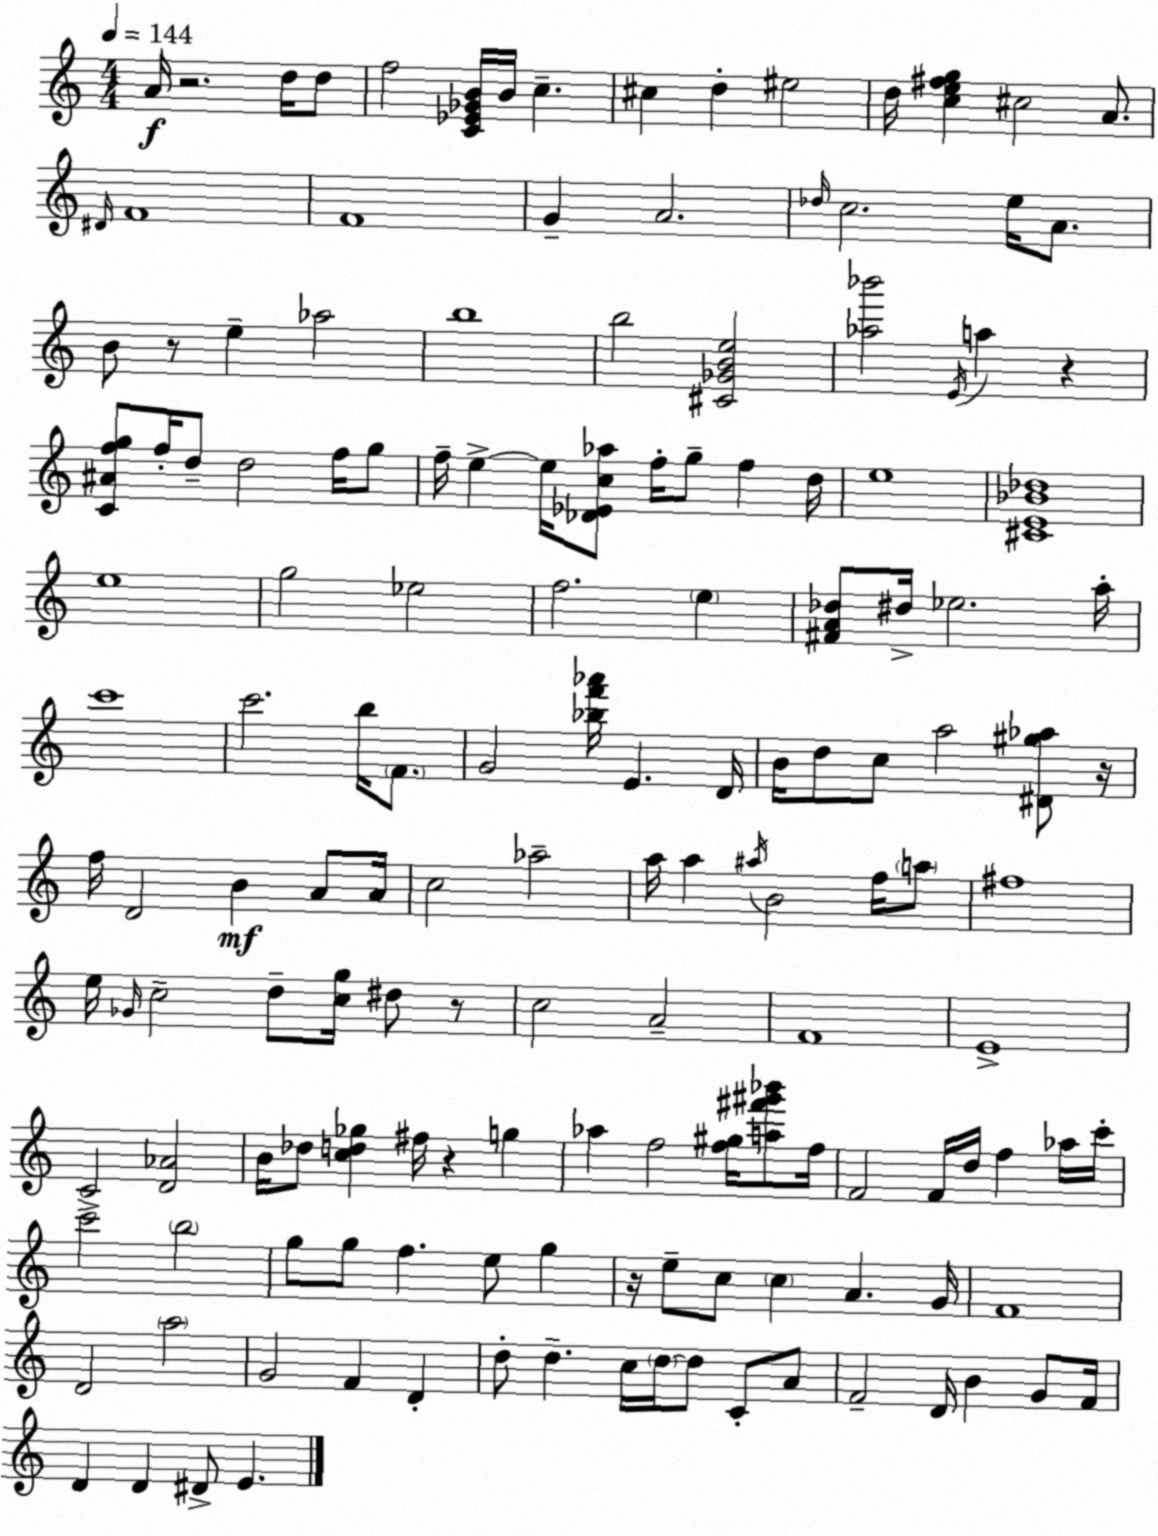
X:1
T:
M:4/4
L:1/8
Q:1/4=144
K:Am
!f!A/2 z6 d/2 d | f4 [C_E_GB]/2 B/2 !tenuto!c3 | ^c2 .d2 ^e4 | d/2 [ce^fg]2 ^c4 A3/2 |
{^D/2} F8 | F8 | !tenuto!G2 A6 | {_d/2} c6 e/2 A3/2 |
B z !tenuto!e2 _a4 | b8 | b4 [^C_GBe]4 | [_a_b']4 {/E/2} =a2 z2 |
[C^Afg] .f/2 !tenuto!d d4 f/2 g | !tenuto!f/2 !accent!e2- e/2 [_D_Ec_a] .f/2 !tenuto!g f2 =d/2 | e8 | [^CE_B_d]8 |
e8 | g4 _e4 | f6 e2 | [^FA_d] !accent!^d/2 _e6 .a/2 |
c'8 | c'6 b/2 F3/2 | G4 [_bf'_a']/2 E3 D/2 | B/2 d c a4 [^D^g_a] z/2 |
f/2 D4 !mf!B2 A A/2 | c4 !tenuto!_a4 | a/2 a2 {/^a/2} B4 f/2 =a | ^f8 |
e/2 {_G/2} !tenuto!c4 !tenuto!d [c=g]/2 ^d z | c4 !tenuto!A4 | F8 | !accent!E8 |
!accent!C4 [D_A]4 | B/2 _d [c=d_g]2 ^f/2 z2 =g2 | _a2 f4 [f^g]/2 [=a^f'^g'_b'] =f/2 | F4 F/2 d/2 f2 _a/2 .c'/2 |
c'4 b4 | g g f3 e g2 | z/2 !tenuto!e c c2 A3 G/2 | F8 |
D4 a4 | G4 F2 .D2 | .d !tenuto!d3 c/2 d/2- d .C A | !tenuto!F4 D/2 B2 G F/2 |
D2 D2 !accent!^D E3 |]